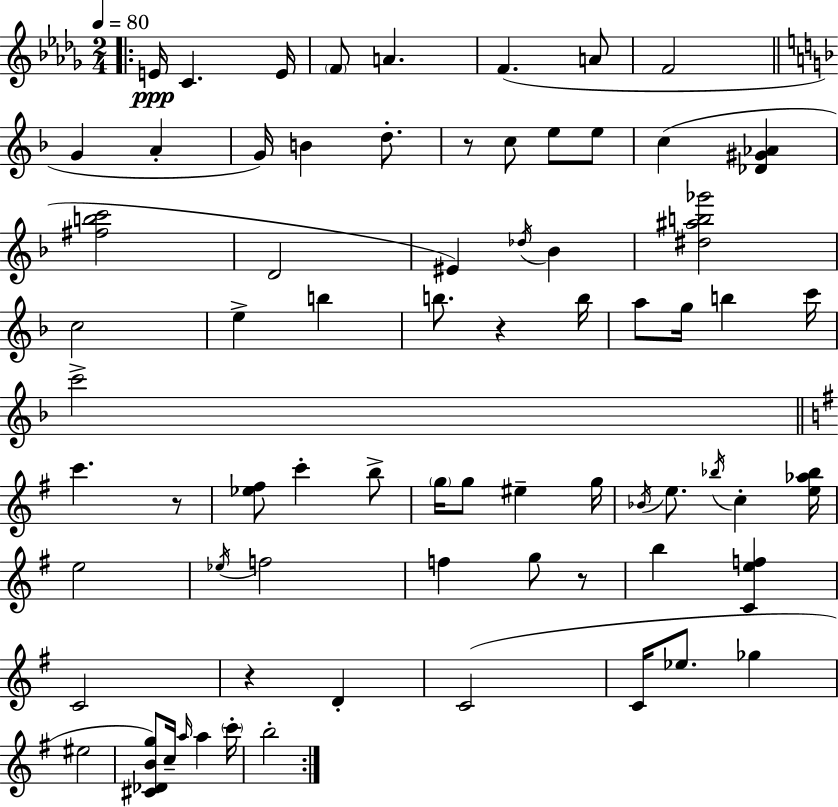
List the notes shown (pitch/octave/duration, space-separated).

E4/s C4/q. E4/s F4/e A4/q. F4/q. A4/e F4/h G4/q A4/q G4/s B4/q D5/e. R/e C5/e E5/e E5/e C5/q [Db4,G#4,Ab4]/q [F#5,B5,C6]/h D4/h E#4/q {Db5/s} Bb4/q [D#5,A#5,B5,Gb6]/h C5/h E5/q B5/q B5/e. R/q B5/s A5/e G5/s B5/q C6/s C6/h C6/q. R/e [Eb5,F#5]/e C6/q B5/e G5/s G5/e E#5/q G5/s {Bb4/s} E5/e. {Bb5/s} C5/q [E5,Ab5,Bb5]/s E5/h {Eb5/s} F5/h F5/q G5/e R/e B5/q [C4,E5,F5]/q C4/h R/q D4/q C4/h C4/s Eb5/e. Gb5/q E#5/h [C#4,Db4,B4,G5]/e C5/s {A5/s} A5/q C6/s B5/h